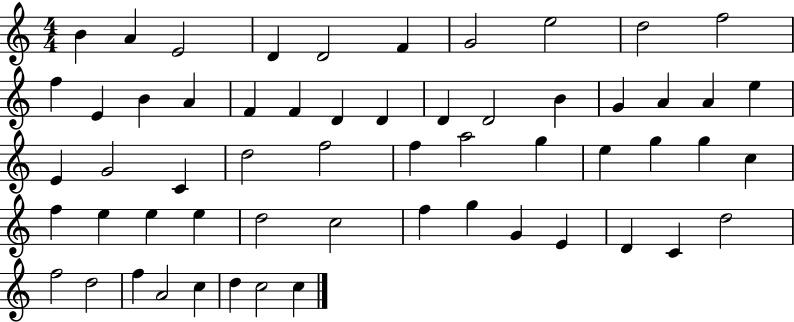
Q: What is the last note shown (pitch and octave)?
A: C5